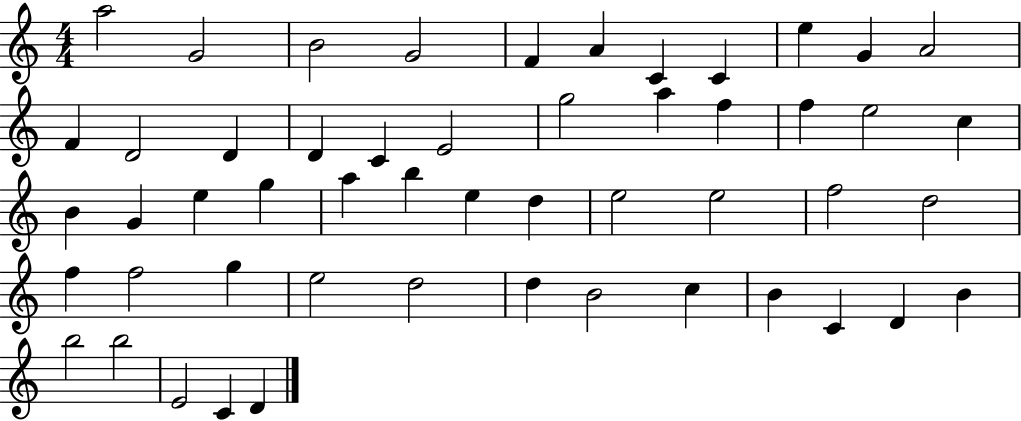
{
  \clef treble
  \numericTimeSignature
  \time 4/4
  \key c \major
  a''2 g'2 | b'2 g'2 | f'4 a'4 c'4 c'4 | e''4 g'4 a'2 | \break f'4 d'2 d'4 | d'4 c'4 e'2 | g''2 a''4 f''4 | f''4 e''2 c''4 | \break b'4 g'4 e''4 g''4 | a''4 b''4 e''4 d''4 | e''2 e''2 | f''2 d''2 | \break f''4 f''2 g''4 | e''2 d''2 | d''4 b'2 c''4 | b'4 c'4 d'4 b'4 | \break b''2 b''2 | e'2 c'4 d'4 | \bar "|."
}